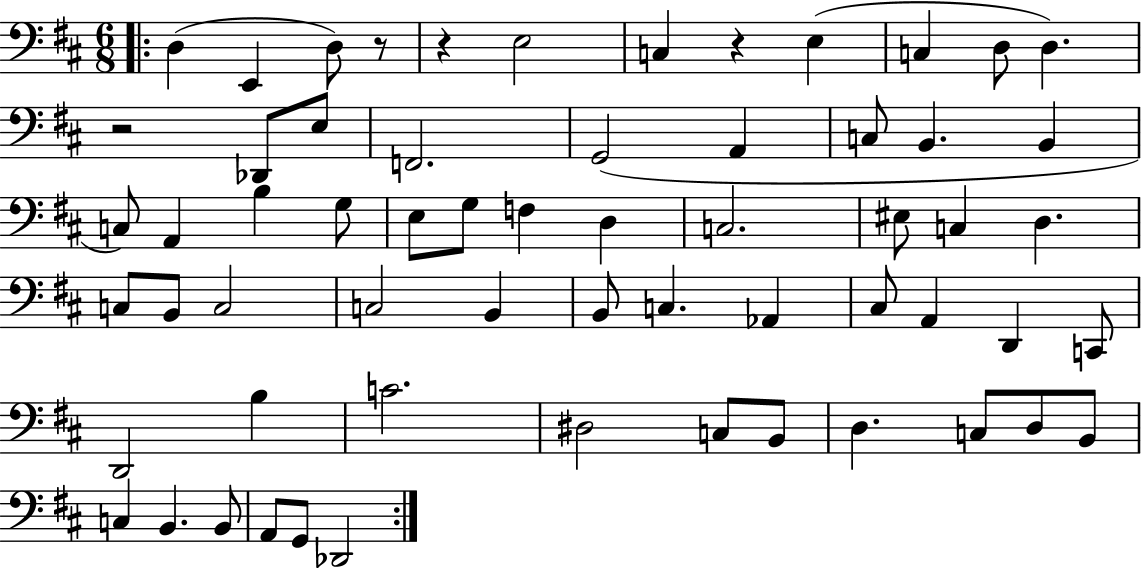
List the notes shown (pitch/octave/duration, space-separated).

D3/q E2/q D3/e R/e R/q E3/h C3/q R/q E3/q C3/q D3/e D3/q. R/h Db2/e E3/e F2/h. G2/h A2/q C3/e B2/q. B2/q C3/e A2/q B3/q G3/e E3/e G3/e F3/q D3/q C3/h. E#3/e C3/q D3/q. C3/e B2/e C3/h C3/h B2/q B2/e C3/q. Ab2/q C#3/e A2/q D2/q C2/e D2/h B3/q C4/h. D#3/h C3/e B2/e D3/q. C3/e D3/e B2/e C3/q B2/q. B2/e A2/e G2/e Db2/h